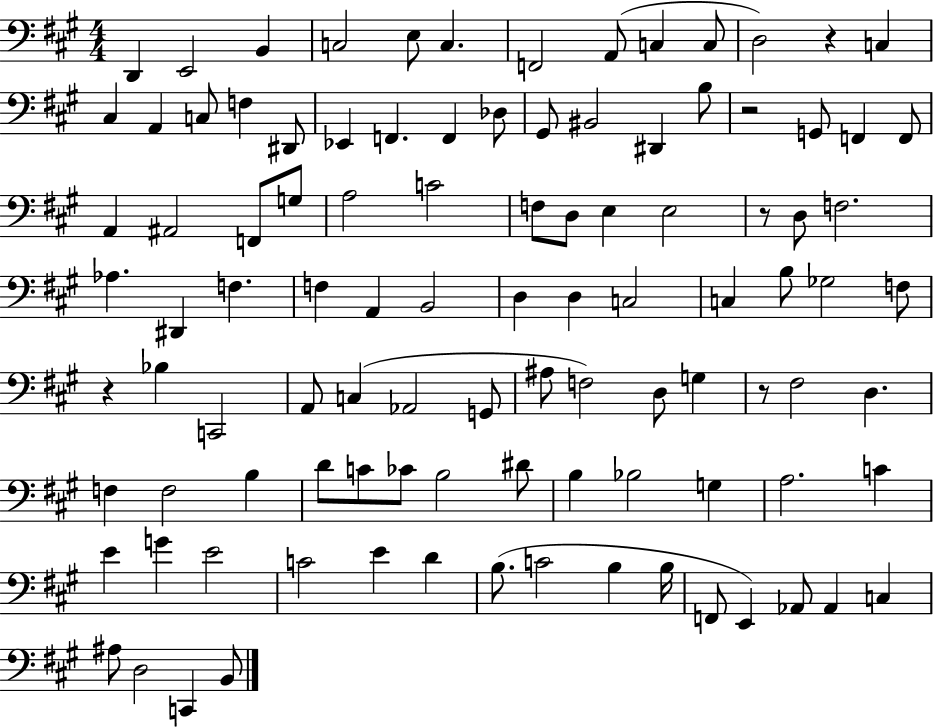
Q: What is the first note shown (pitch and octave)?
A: D2